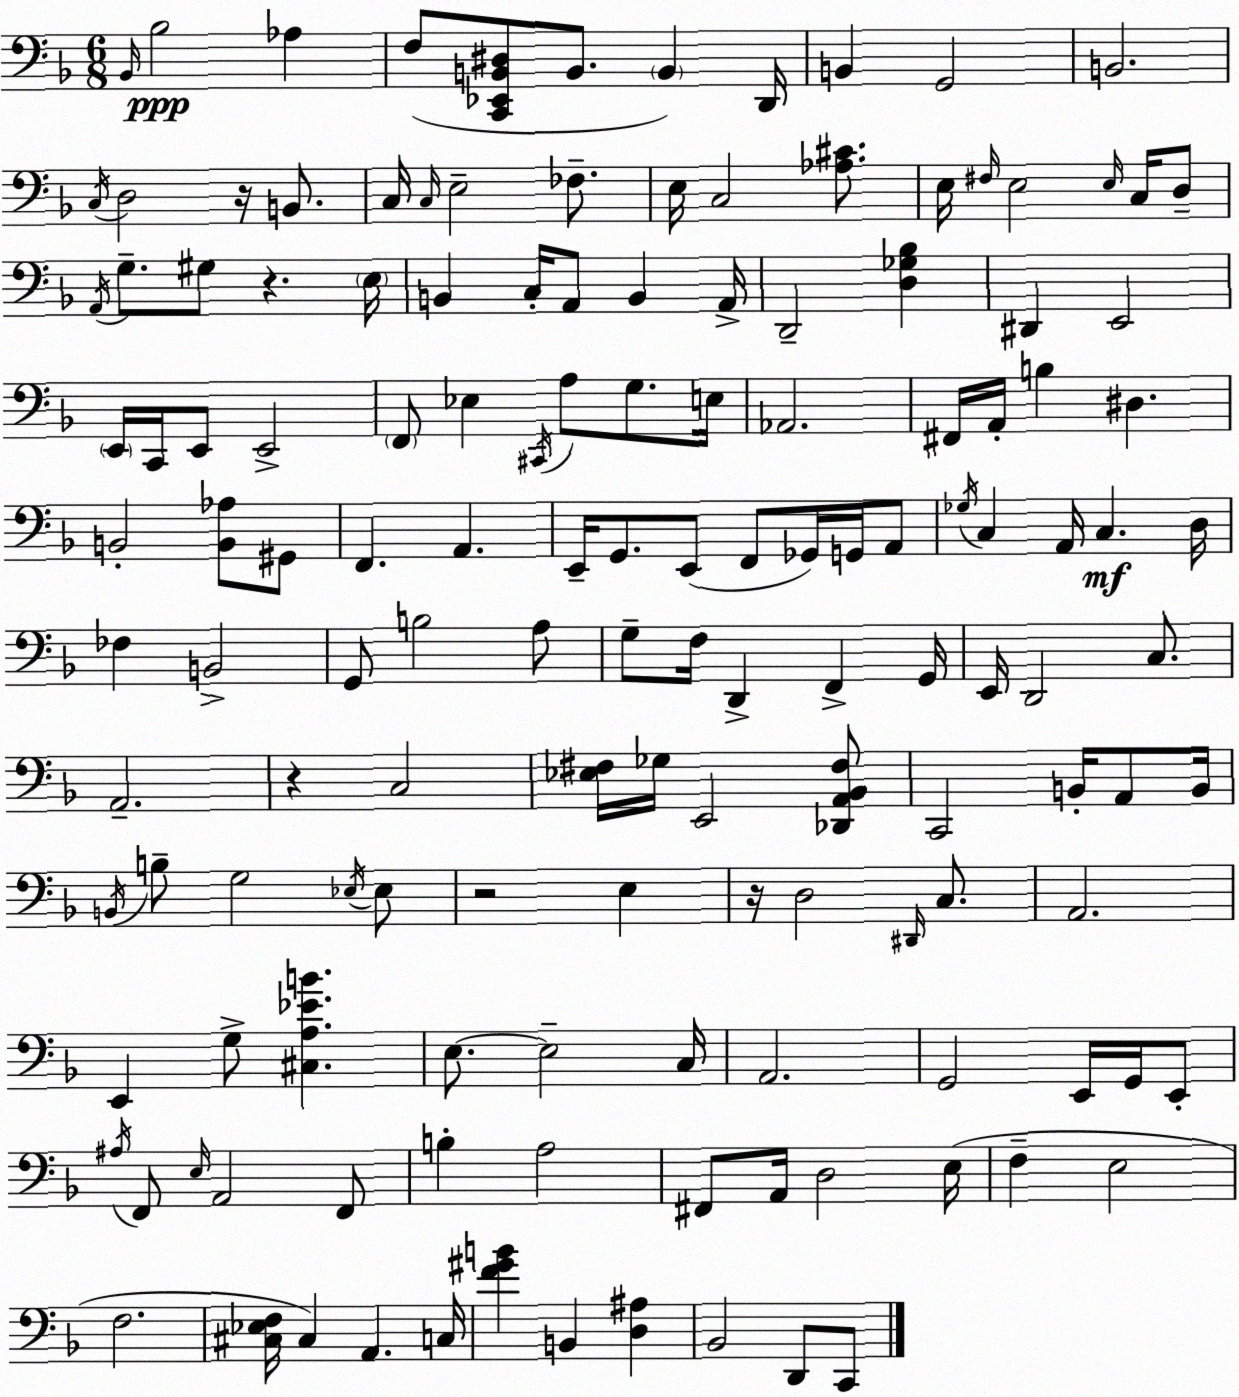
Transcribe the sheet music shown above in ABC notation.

X:1
T:
M:6/8
L:1/8
K:F clef=bass
{B,,/2} !ppp!B,4 _A,2 | (F, [C,,_E,,=B,,^D,] =B,,3/2 =B,,2) =D,,/2 | =B,,2 G,,4 | =B,,6 |
{/C,/2} D,4 z/2 =B,,3/2 | C,/2 {C,/2} !tenuto!E,4 !tenuto!_F,3/2 | E,/2 C,4 [_A,^C]3/2 | E,/2 {^F,/2} E,4 {E,/2} C,/2 !tenuto!D, |
{/A,,/2} !tenuto!G,3/2 ^G, z3 E,/2 | =B,,2 .C,/2 A,, =B,,2 !accent!A,,/2 | !tenuto!D,,4 [D,_G,B,]2 | ^D,,2 E,,4 |
E,,/2 C,,/2 E,, !accent!E,,4 | F,, _E,2 {/^C,,/2} A, G,3/2 =E,/2 | _A,,6 | ^F,,/2 .A,,/2 =B,2 ^D,3 |
.=B,,4 [=B,,_A,] ^G,, | F,,3 A,,3 | !tenuto!E,,/2 G,,3/2 (E,, F,, _G,,/2) =G,,/2 A,, | {/_G,/2} C,2 A,,/2 !mf!C,3 D,/2 |
_F,2 !accent!=B,,4 | G,, =B,4 A, | !tenuto!G, F,/2 !accent!D,,2 !accent!F,,2 G,,/2 | E,,/2 D,,4 C,3/2 |
!tenuto!A,,6 | z2 C,4 | [_E,^F,]/2 _G,/2 =E,,4 [_D,,A,,B,,^F,] | C,,4 .=B,,/2 A,, =B,,/2 |
{/=B,,/2} !tenuto!=B, G,4 {/_E,/2} _E, | z4 E,2 | z/2 D,4 {^D,,/2} C,3/2 | A,,6 |
E,,2 !accent!G, [^C,A,_E=B]3 | E,3/2- !tenuto!E,4 C,/2 | A,,6 | G,,4 E,,/2 G,,/2 .E,, |
{/^A,/2} F,, {E,/2} =A,,4 F,, | .=B,2 A,4 | ^F,, A,,/2 D,4 (E,/2 | !tenuto!F,2 E,4 |
F,6 | [^C,_E,F,]/2 ^C,2) A,,3 =C,/2 | [F^G=B]2 =B,,2 [D,^A,]2 | B,,4 D,, C,, |]